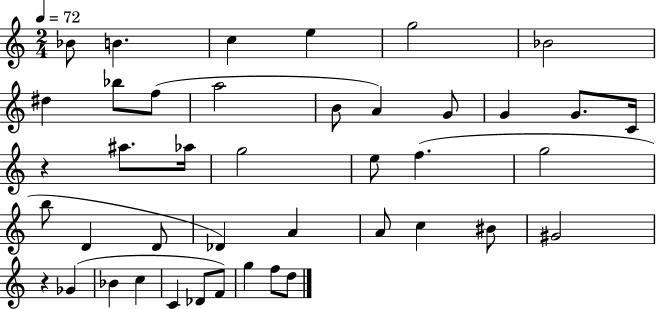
Bb4/e B4/q. C5/q E5/q G5/h Bb4/h D#5/q Bb5/e F5/e A5/h B4/e A4/q G4/e G4/q G4/e. C4/s R/q A#5/e. Ab5/s G5/h E5/e F5/q. G5/h B5/e D4/q D4/e Db4/q A4/q A4/e C5/q B#4/e G#4/h R/q Gb4/q Bb4/q C5/q C4/q Db4/e F4/e G5/q F5/e D5/e